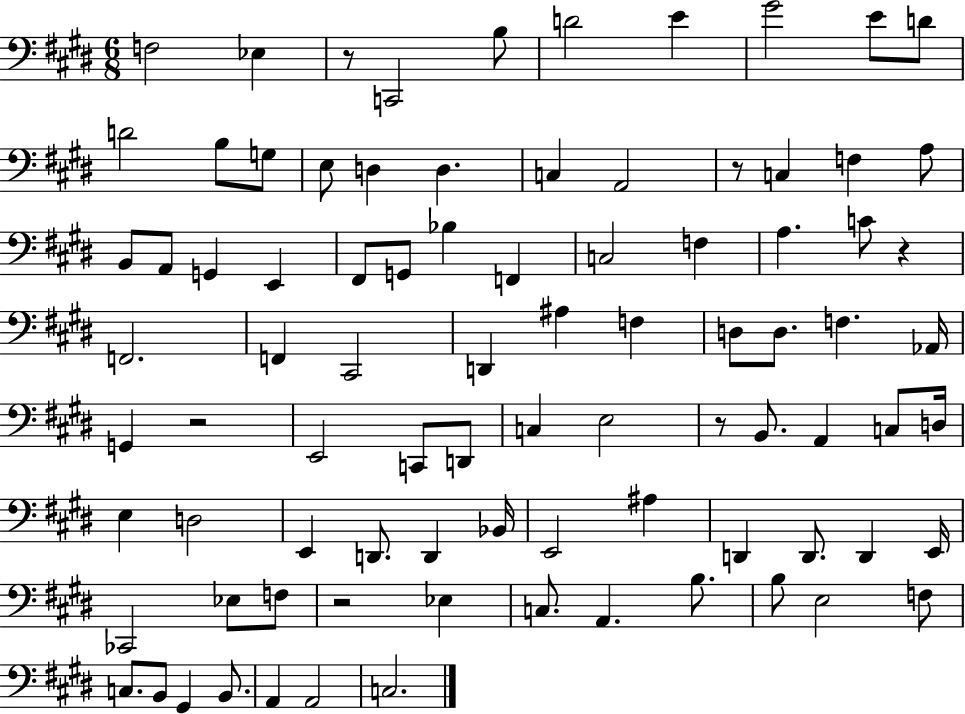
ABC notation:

X:1
T:
M:6/8
L:1/8
K:E clef=bass
=F,4 _E,2 | z =C,,4 B, | =D4 E2 | G4 E =D |
=D4 B, =G, | E, =D,2 =D,3 | =C,2 A,,4 | z =C,2 =F,2 A, |
B,, A,, =G,,2 E,,2 | F,, =G,, _B,2 =F,,2 | =C,4 =F,2 | A,3 =C z2 |
=F,,6 | =F,,2 C,,4 | =D,,2 ^A,2 =F,2 | =D, =D,3/2 =F,3 _A,,/2 |
=G,,2 z4 | E,,4 =C,, =D,, | =C,2 E,4 | z B,,3/2 A,,2 =C, =D,/2 |
E,2 =D,4 | E,,2 =D,,3/2 =D,,2 _B,,/2 | E,,4 ^A,2 | =D,,2 =D,,3/2 =D,,2 E,,/2 |
_C,,4 _E, =F, | z4 _E,2 | =C,3/2 A,,3 B,3/2 | B, E,4 =F, |
=C,3/2 B,, G,,2 B,,3/2 | A,,2 A,,4 | =C,6 |]